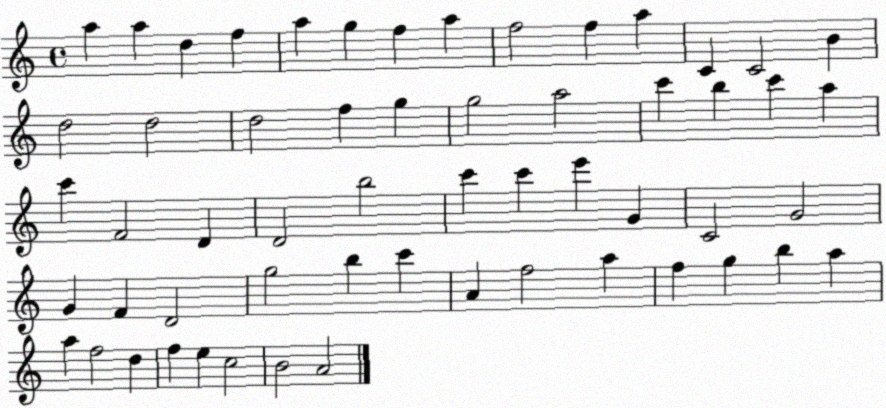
X:1
T:
M:C
L:1/8
K:C
a2 a2 d2 f2 | a2 g2 f2 a2 | f4 f2 a2 | C2 C4 B2 |
d4 d4 | d4 f2 g2 | g4 a4 | c'2 b2 c'2 a2 |
c'2 F4 D2 | D4 b4 | c'2 c'2 e'2 G2 | C4 G4 |
G2 F2 D4 | g4 b2 c'2 | A2 f4 a2 | f2 g2 b2 a2 |
a2 f4 d2 | f2 e2 c4 | B4 A4 |]